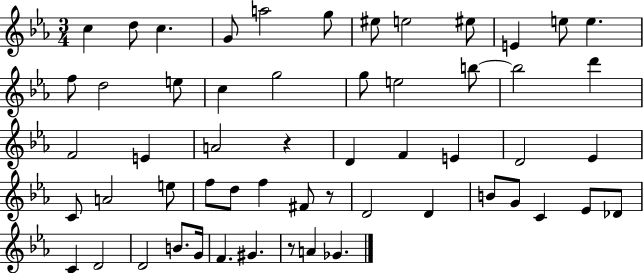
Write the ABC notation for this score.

X:1
T:
M:3/4
L:1/8
K:Eb
c2 d c3 | G =a4 g | ^e =e4 ^e | =E2 =e =e3 |
f d4 =e | c2 g4 | g =e4 =b- | =b4 d'2 |
F4 =E2 | =A4 z2 | D2 F2 =E2 | D4 E2 |
C =A4 =e | f d f2 ^F z | D4 D2 | =B G C2 E _D |
C2 D4 | D4 =B3/2 G/2 | F3 ^G3 | z =A2 _G3 |]